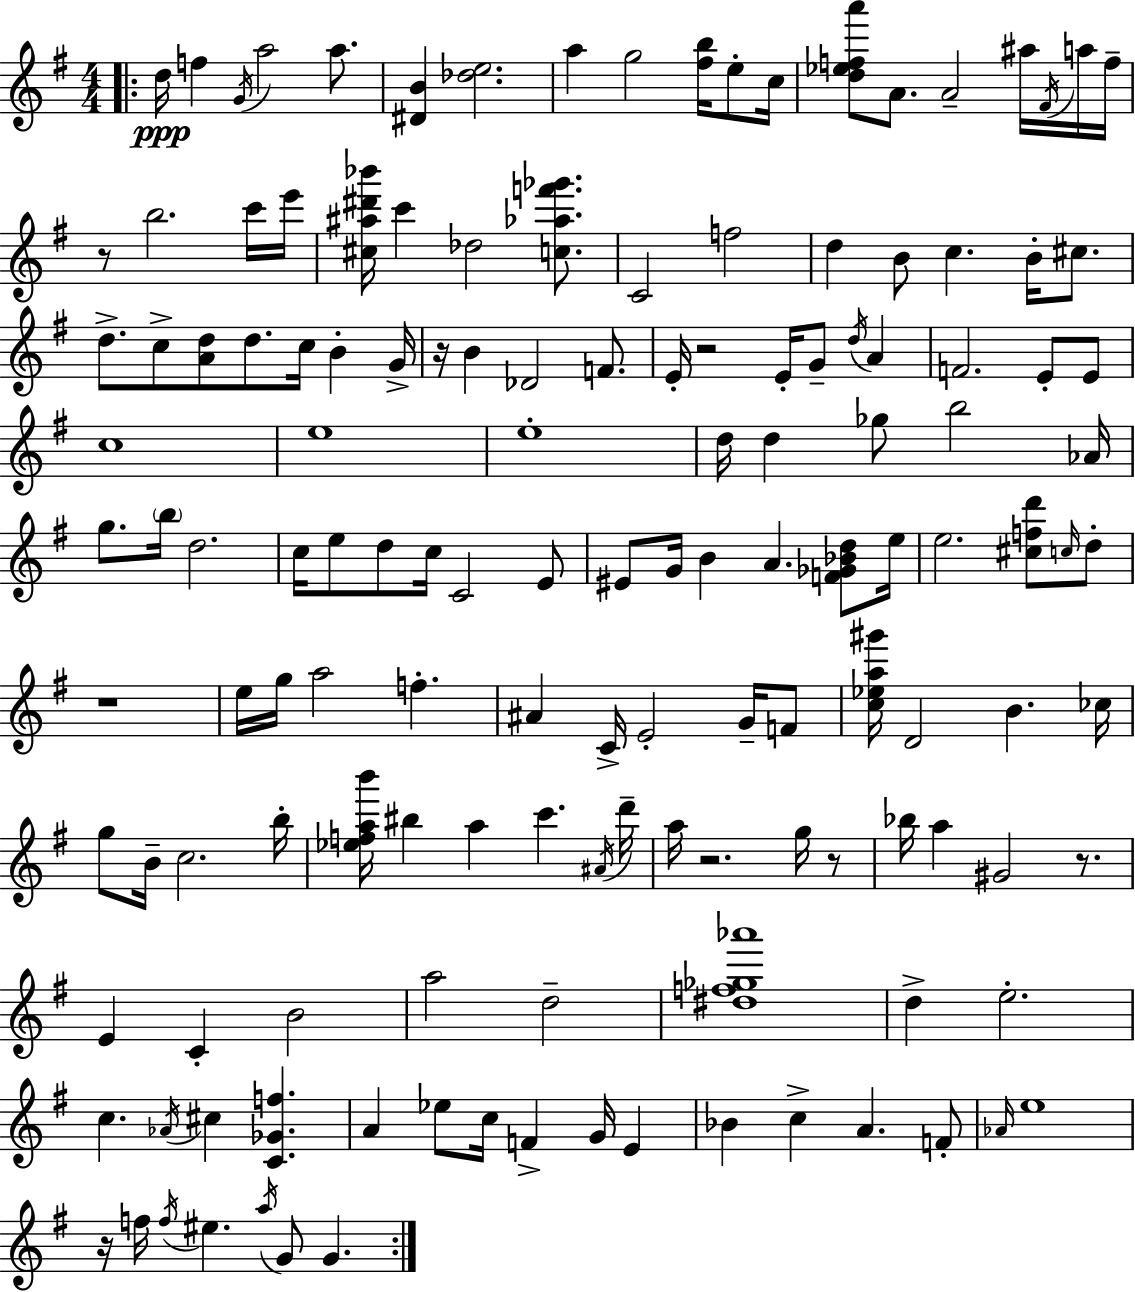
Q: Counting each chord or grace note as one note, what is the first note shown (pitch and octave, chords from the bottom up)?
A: D5